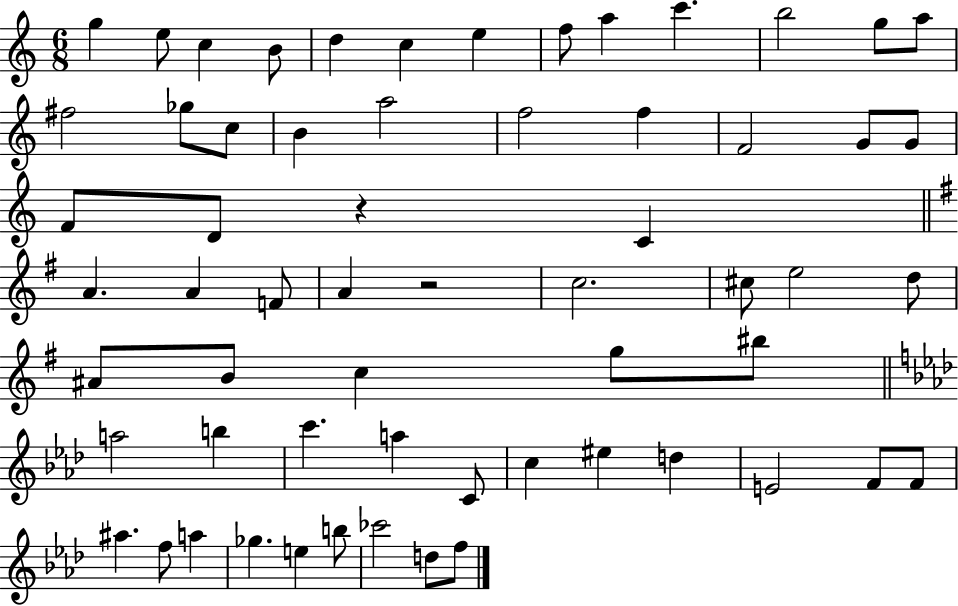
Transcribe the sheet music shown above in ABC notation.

X:1
T:
M:6/8
L:1/8
K:C
g2 e c2 B | d2 c2 e2 | f a2 c'3 | b4 g a |
^f4 _g c | B2 a4 | f4 f2 | F4 G G |
F D z2 C2 ||
K:G
A3 A2 =F | A2 z4 | c6 | ^c e4 d |
^A B c2 g ^b ||
K:Fm
=a4 =b2 | c'3 =a2 C | c2 ^e2 =d2 | =E4 F F |
^a3 f =a2 | _g3 =e2 =b | _c'4 =d f |]